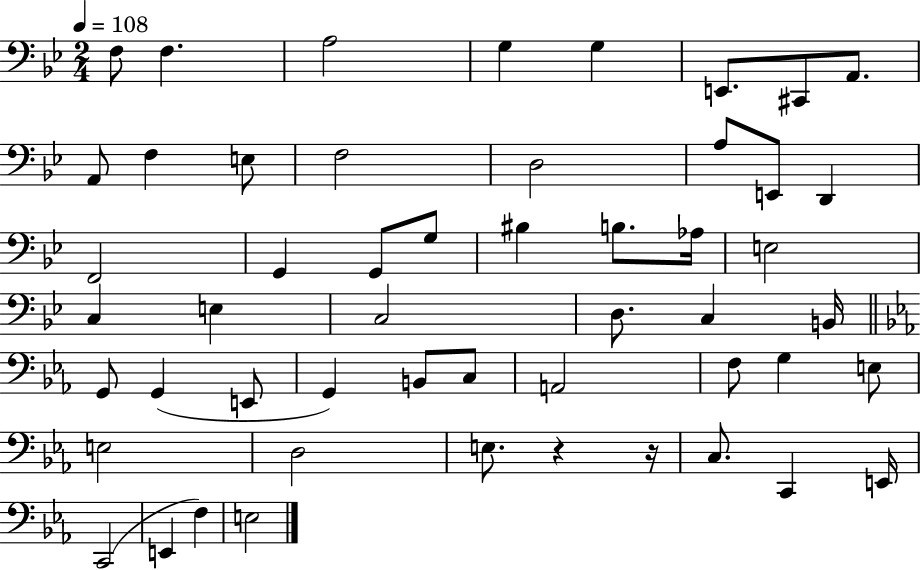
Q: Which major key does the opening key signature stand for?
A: Bb major